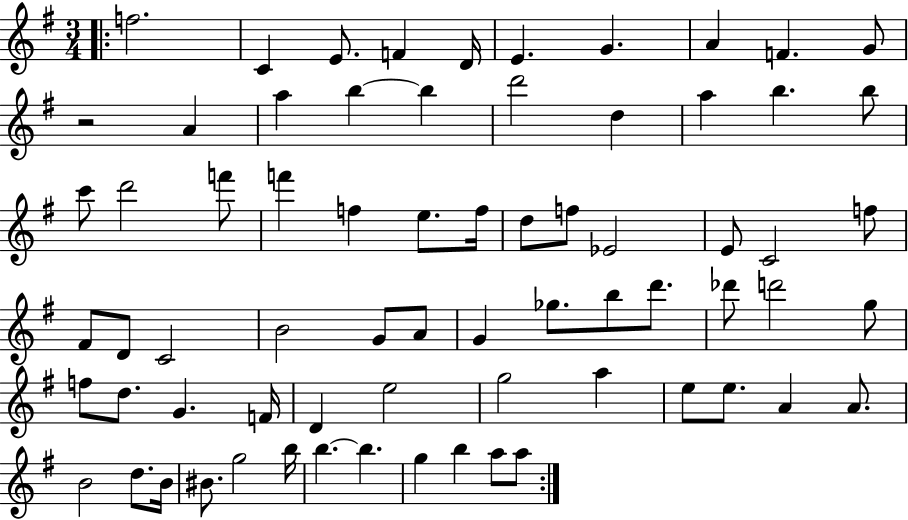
F5/h. C4/q E4/e. F4/q D4/s E4/q. G4/q. A4/q F4/q. G4/e R/h A4/q A5/q B5/q B5/q D6/h D5/q A5/q B5/q. B5/e C6/e D6/h F6/e F6/q F5/q E5/e. F5/s D5/e F5/e Eb4/h E4/e C4/h F5/e F#4/e D4/e C4/h B4/h G4/e A4/e G4/q Gb5/e. B5/e D6/e. Db6/e D6/h G5/e F5/e D5/e. G4/q. F4/s D4/q E5/h G5/h A5/q E5/e E5/e. A4/q A4/e. B4/h D5/e. B4/s B#4/e. G5/h B5/s B5/q. B5/q. G5/q B5/q A5/e A5/e